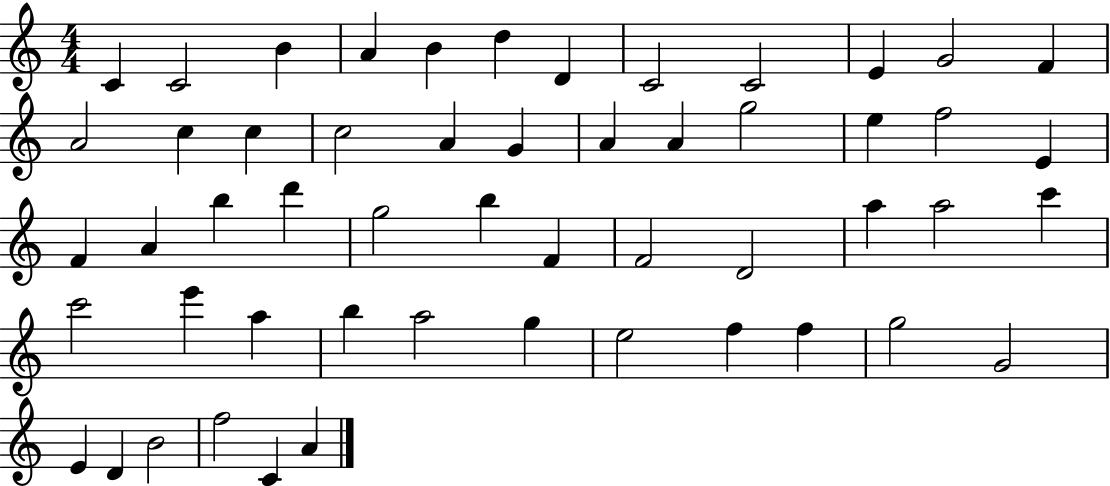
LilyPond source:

{
  \clef treble
  \numericTimeSignature
  \time 4/4
  \key c \major
  c'4 c'2 b'4 | a'4 b'4 d''4 d'4 | c'2 c'2 | e'4 g'2 f'4 | \break a'2 c''4 c''4 | c''2 a'4 g'4 | a'4 a'4 g''2 | e''4 f''2 e'4 | \break f'4 a'4 b''4 d'''4 | g''2 b''4 f'4 | f'2 d'2 | a''4 a''2 c'''4 | \break c'''2 e'''4 a''4 | b''4 a''2 g''4 | e''2 f''4 f''4 | g''2 g'2 | \break e'4 d'4 b'2 | f''2 c'4 a'4 | \bar "|."
}